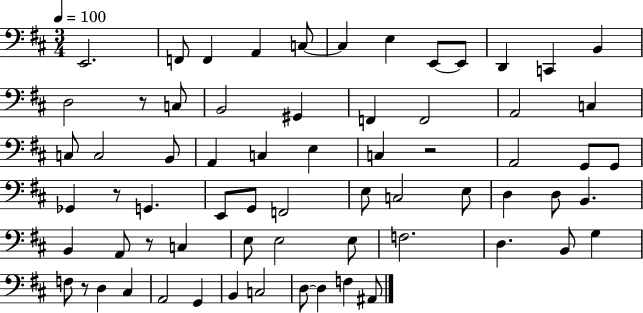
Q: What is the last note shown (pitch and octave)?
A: A#2